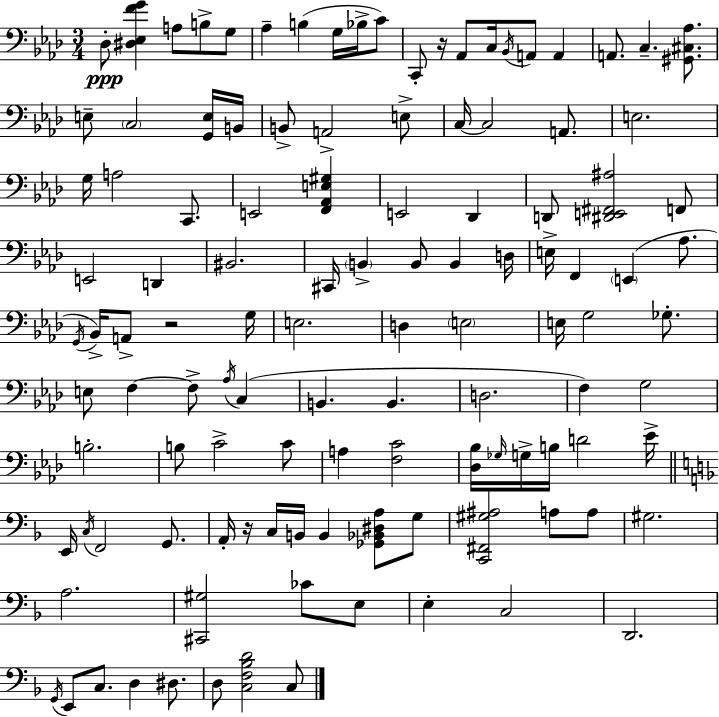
{
  \clef bass
  \numericTimeSignature
  \time 3/4
  \key aes \major
  des8-.\ppp <dis ees f' g'>4 a8 b8-> g8 | aes4-- b4( g16 bes16-> c'8) | c,8-. r16 aes,8 c16 \acciaccatura { bes,16 } a,8 a,4 | a,8. c4.-- <gis, cis aes>8. | \break e8-- \parenthesize c2 <g, e>16 b,16 | b,8-> a,2-> e8-> | c16~ c2 a,8. | e2. | \break g16 a2 c,8. | e,2 <f, aes, e gis>4 | e,2 des,4 | d,8 <dis, e, fis, ais>2 f,8 | \break e,2 d,4 | bis,2. | cis,16 \parenthesize b,4-> b,8 b,4 d16 | e16-> f,4 \parenthesize e,4( aes8. | \break \acciaccatura { g,16 }) bes,16-> a,8-> r2 g16 | e2. | d4 \parenthesize e2 | e16 g2 ges8.-. | \break e8 f4~ f8-> \acciaccatura { aes16 } c4( | b,4. b,4. | d2. | f4) g2 | \break b2.-. | b8 c'2-> c'8 | a4 <f c'>2 | <des bes>16 \grace { ges16 } g16-> b16 d'2 ees'16-> | \break \bar "||" \break \key d \minor e,16 \acciaccatura { c16 } f,2 g,8. | a,16-. r16 c16 b,16 b,4 <ges, bes, dis a>8 g8 | <c, fis, gis ais>2 a8 a8 | gis2. | \break a2. | <cis, gis>2 ces'8 e8 | e4-. c2 | d,2. | \break \acciaccatura { g,16 } e,8 c8. d4 dis8. | d8 <c f bes d'>2 c8 | \bar "|."
}